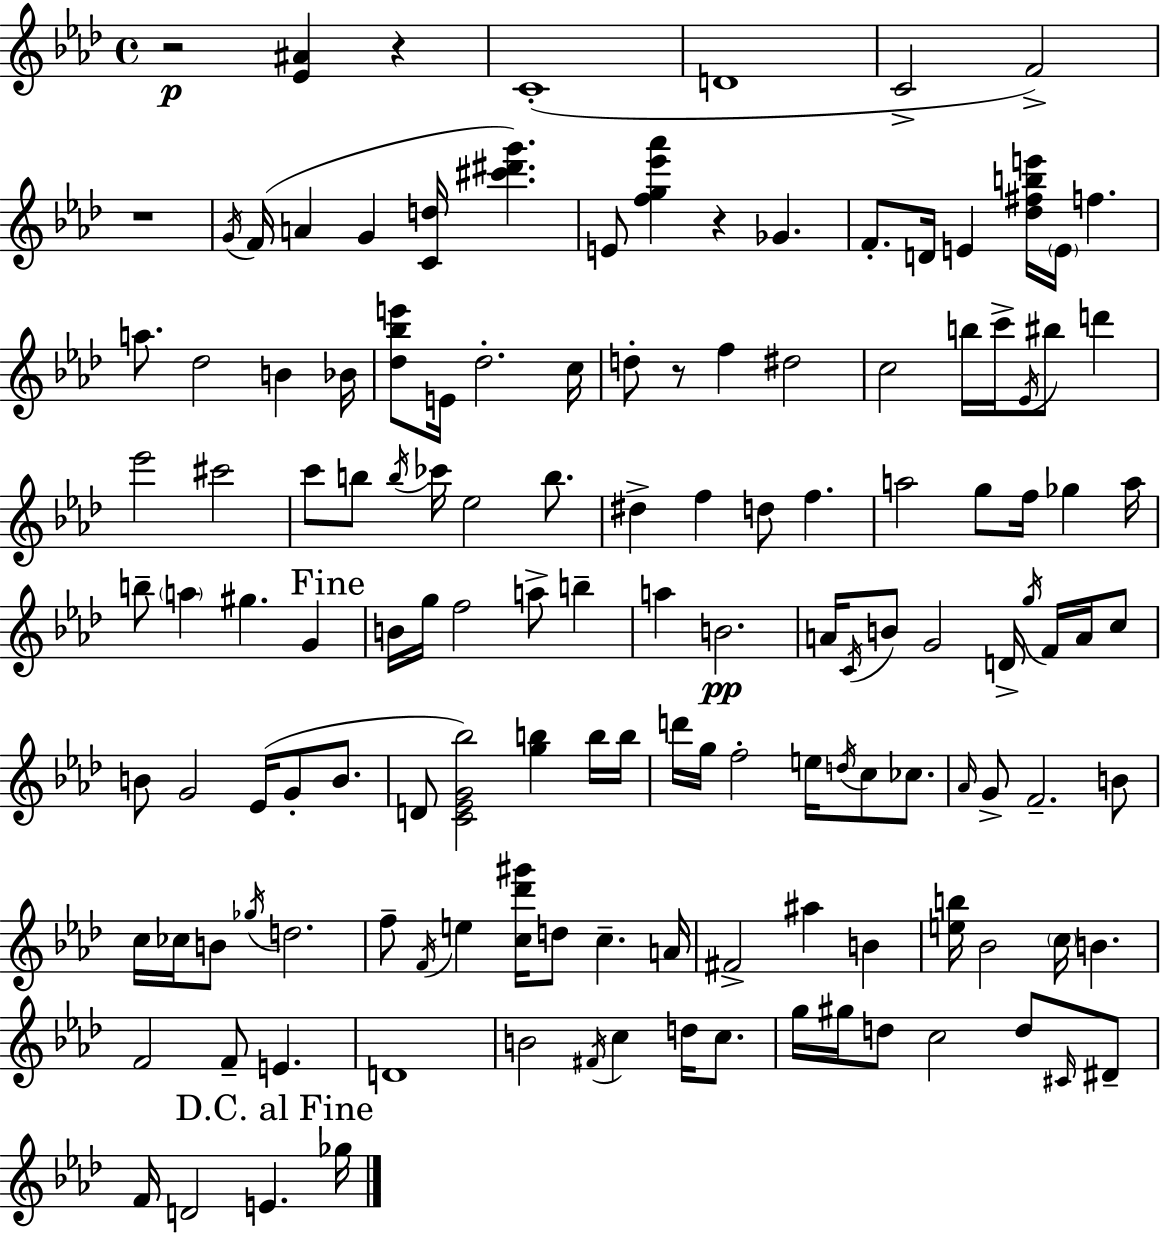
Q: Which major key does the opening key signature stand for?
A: Ab major